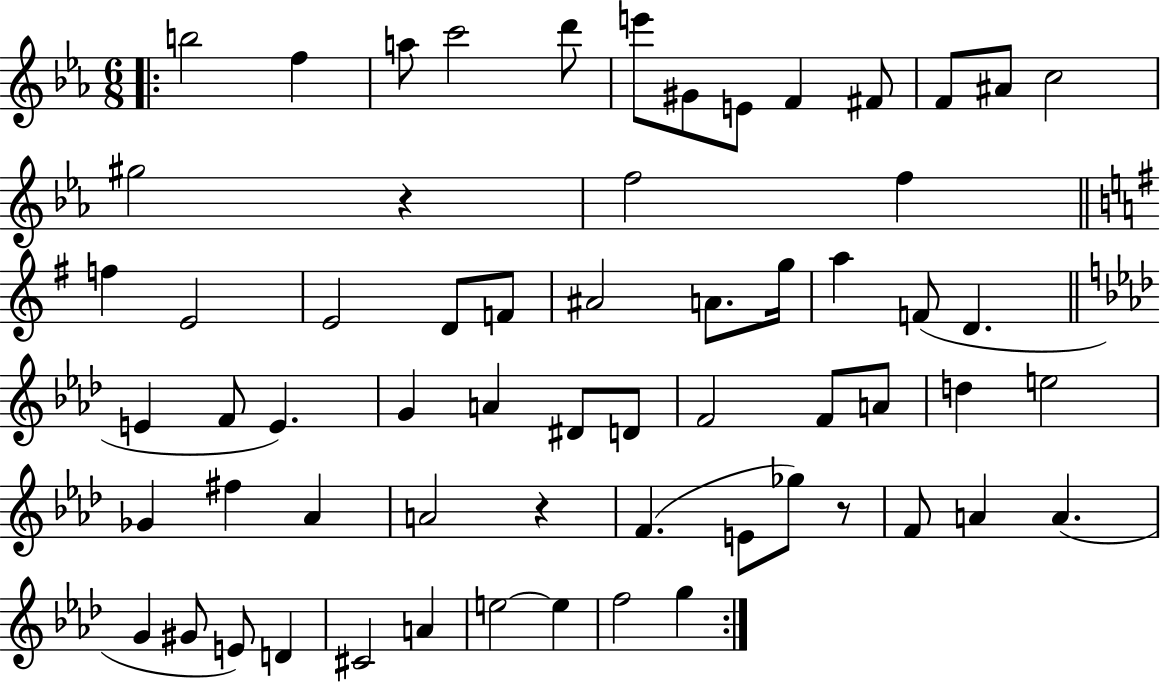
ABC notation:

X:1
T:
M:6/8
L:1/8
K:Eb
|: =b4 f2 | =a c'4 d' | =e' ^G =E F2 ^F | F ^A c4 |
^g4 z2 | f4 f2 ||
K:Em
=f2 E4 | E4 D =F | ^A4 =A3/2 g/2 | a2 (=F D3 ||
K:Ab
=E2 F =E3) | G2 =A2 ^D =D | F4 F =A | =d2 =e4 |
_G2 ^f2 A2 | =A4 z2 | (F3 =E _g) z | F =A2 (=A3 |
G2 ^G =E) =D2 | ^C4 =A2 | =e4- =e2 | f4 g2 :|